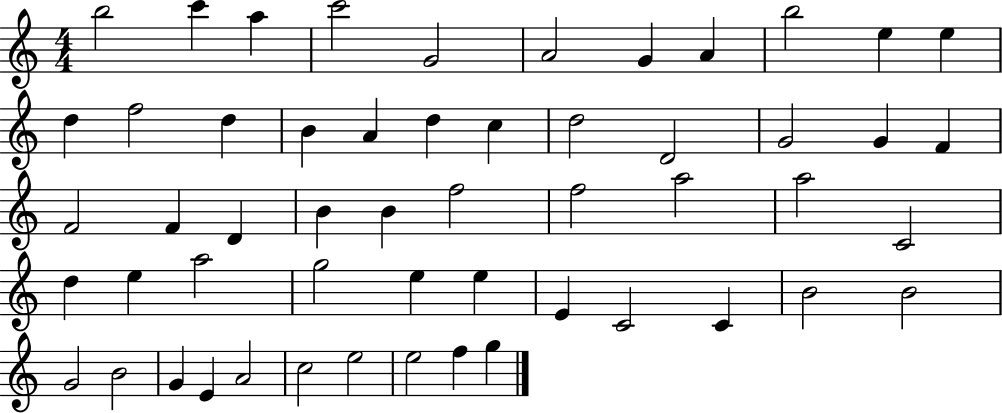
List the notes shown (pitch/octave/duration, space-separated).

B5/h C6/q A5/q C6/h G4/h A4/h G4/q A4/q B5/h E5/q E5/q D5/q F5/h D5/q B4/q A4/q D5/q C5/q D5/h D4/h G4/h G4/q F4/q F4/h F4/q D4/q B4/q B4/q F5/h F5/h A5/h A5/h C4/h D5/q E5/q A5/h G5/h E5/q E5/q E4/q C4/h C4/q B4/h B4/h G4/h B4/h G4/q E4/q A4/h C5/h E5/h E5/h F5/q G5/q